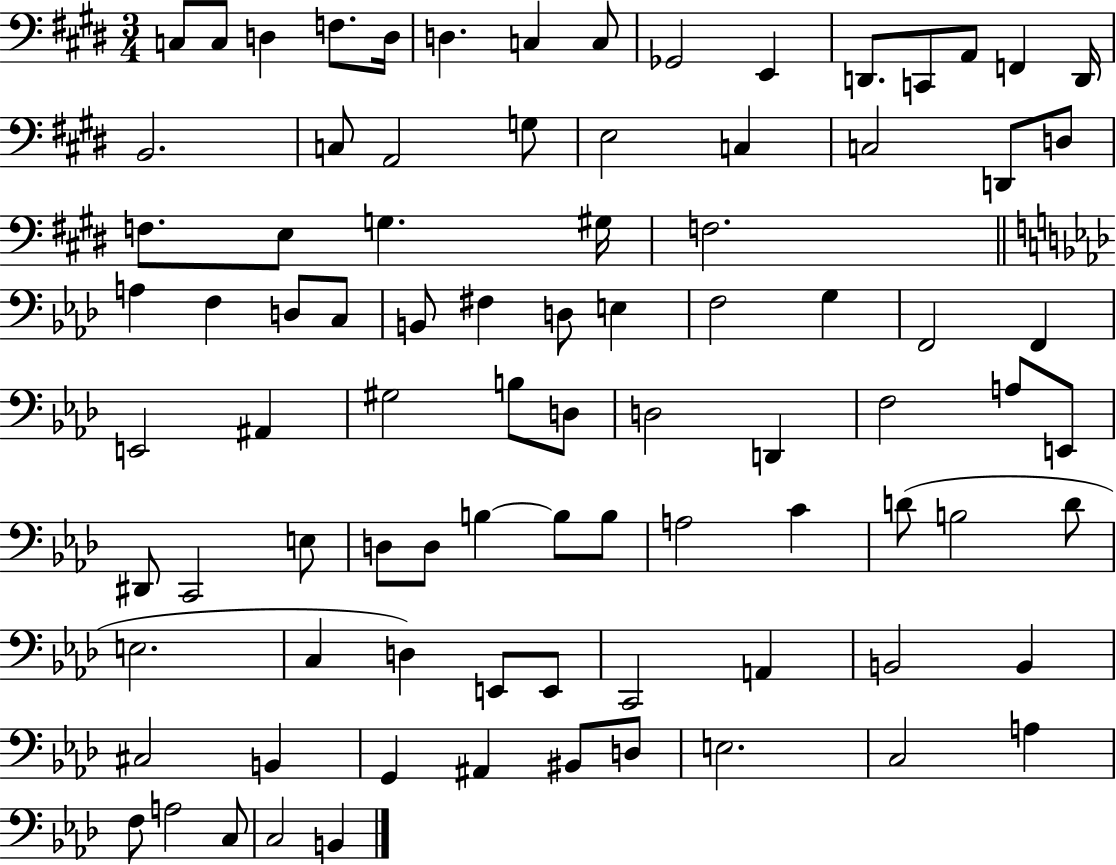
X:1
T:
M:3/4
L:1/8
K:E clef=bass
=C, =C, =D,2 =F,3/2 =D,/2 | =D,3 =C,2 =C, | _G,,4 E,,2 | =D,,3/2 =C,, A,, =F,,2 =D,,/2 |
B,,6 | =C, A,,4 =G, | E,4 =C,2 | =C,4 =D,, =D, |
=F,3/2 E, =G,3 ^G,/2 | =F,6 ||
K:Ab clef=bass
=A,2 F,2 =D, C, | =B,, ^F,2 =D, =E,2 | F,4 G,2 | F,,4 F,,2 |
=E,,4 ^A,,2 | ^G,4 =B, =D, | =D,4 =D,,2 | F,4 =A, =E,, |
^D,, C,,4 =E, | =D, =D, =B,2- =B, =B, | =A,4 C2 | (=D =B,4 =D |
=E,6 | C,2 =D,2) =E,, =E,, | C,,4 =A,,2 | =B,,4 =B,,2 |
^C,4 =B,,2 | G,,2 ^A,,2 ^B,, =D, | =E,6 | C,4 =A,2 |
F, =A,4 C, | C,4 =B,,2 |]